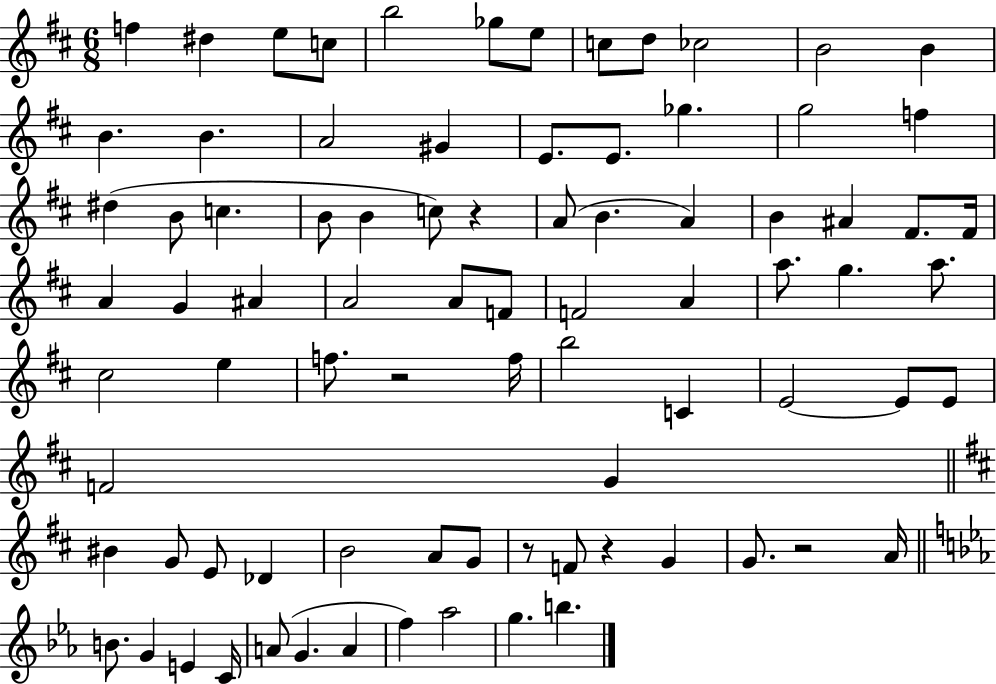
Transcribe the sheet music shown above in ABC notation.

X:1
T:
M:6/8
L:1/8
K:D
=f2 ^d2 e =c | b4 _g e | =c d _c4 | B4 B2 |
B3 B3 | A4 ^G2 | E3/2 E3/2 _g3 | g4 =f2 |
(^d2 B =c3 | B B2 =c) z2 | (A B3 A2) | B2 ^A2 F3/2 F/2 |
A2 G2 ^A2 | A4 A =F | =F4 A2 | a3/2 g3 a3/2 |
c4 e2 | =f3/2 z4 =f/2 | b4 =C2 | E4- E E |
=F4 G2 ||
K:D
^B2 G E _D2 | B4 A G | z =F z2 G2 | G3/2 z4 A/2 ||
K:Eb
=B3/2 G2 =E2 C/2 | (=A G3 =A2 | f2) a4 | g3 =b3 |]